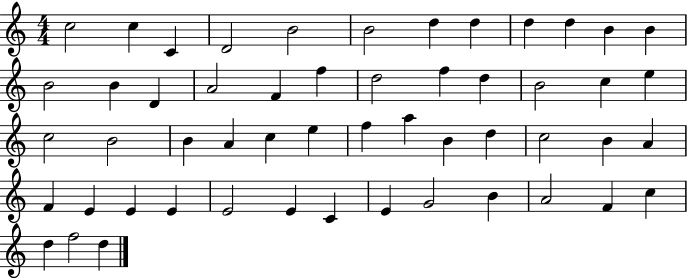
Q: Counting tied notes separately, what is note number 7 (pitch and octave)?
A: D5